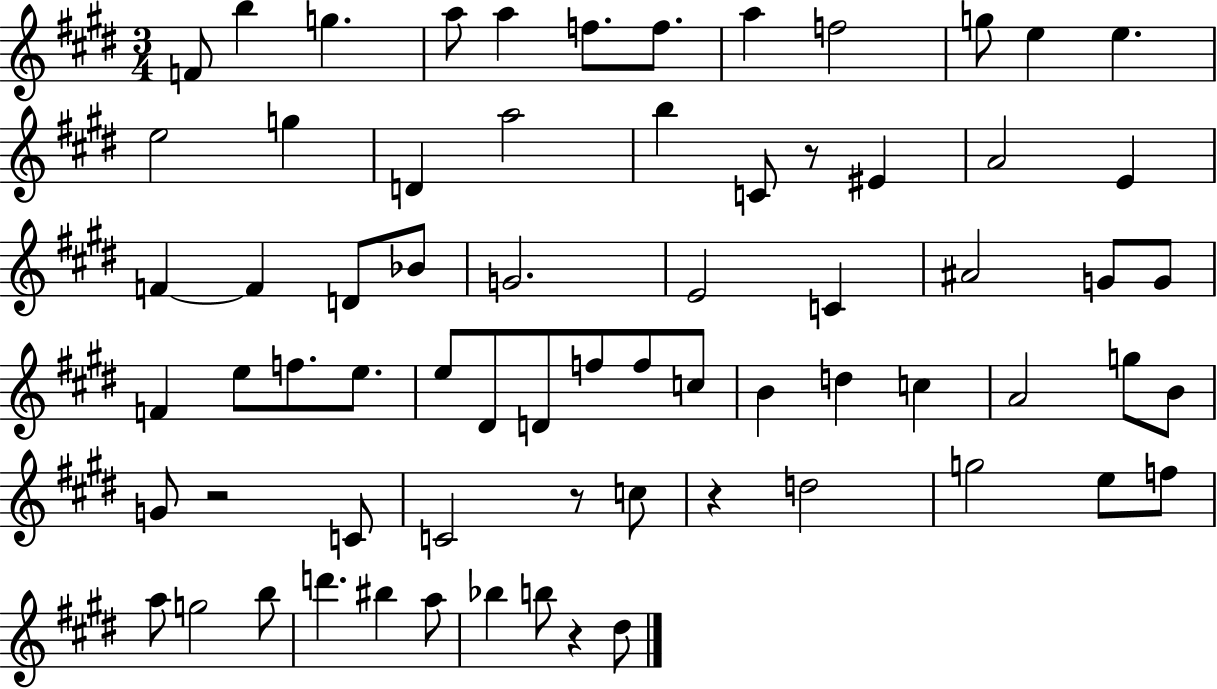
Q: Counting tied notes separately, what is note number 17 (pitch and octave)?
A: B5